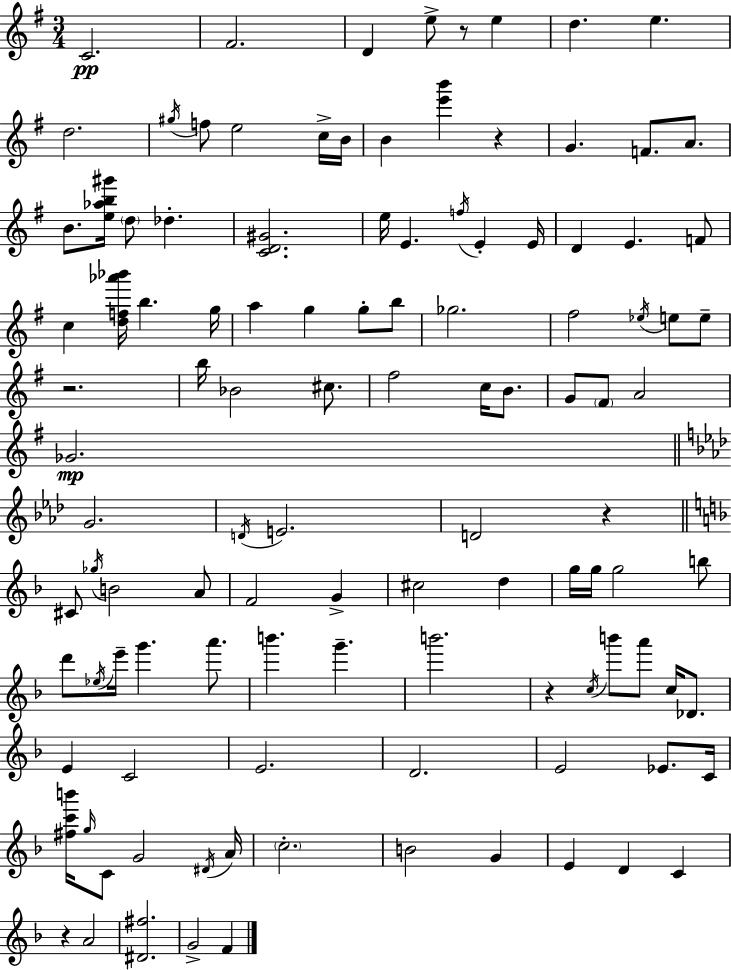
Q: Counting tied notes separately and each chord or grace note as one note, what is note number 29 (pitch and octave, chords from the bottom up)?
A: D4